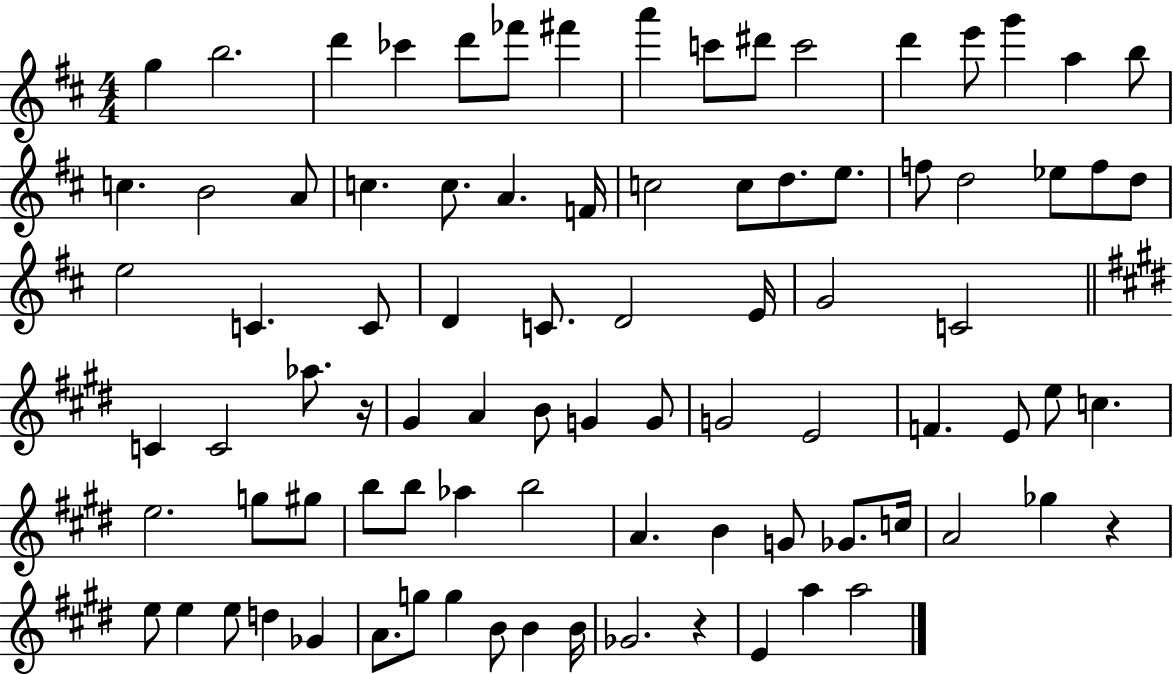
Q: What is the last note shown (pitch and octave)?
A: A5